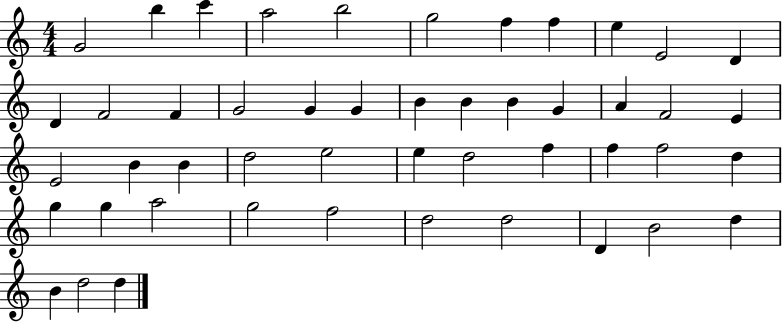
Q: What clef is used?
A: treble